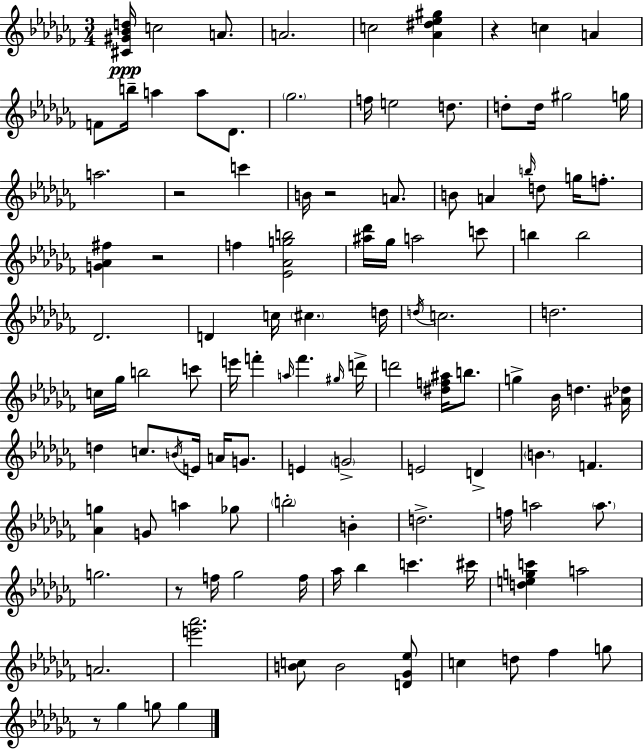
{
  \clef treble
  \numericTimeSignature
  \time 3/4
  \key aes \minor
  <cis' gis' bes' d''>16\ppp c''2 a'8. | a'2. | c''2 <aes' dis'' ees'' gis''>4 | r4 c''4 a'4 | \break f'8 b''16-- a''4 a''8 des'8. | \parenthesize ges''2. | f''16 e''2 d''8. | d''8-. d''16 gis''2 g''16 | \break a''2. | r2 c'''4 | b'16 r2 a'8. | b'8 a'4 \grace { b''16 } d''8 g''16 f''8.-. | \break <g' aes' fis''>4 r2 | f''4 <ees' aes' g'' b''>2 | <ais'' des'''>16 ges''16 a''2 c'''8 | b''4 b''2 | \break des'2. | d'4 c''16 \parenthesize cis''4. d''16 | \acciaccatura { d''16 } c''2. | d''2. | \break c''16 ges''16 b''2 c'''8 | e'''16 f'''4-. \grace { a''16 } f'''4. \grace { gis''16 } d'''16-> | d'''2 <dis'' f'' ais''>16 b''8. | g''4-> bes'16 d''4. <ais' des''>16 | \break d''4 c''8. \acciaccatura { b'16 } e'16 a'16 g'8. | e'4 \parenthesize g'2-> | e'2 d'4-> | \parenthesize b'4. f'4. | \break <aes' g''>4 g'8 a''4 ges''8 | \parenthesize b''2-. b'4-. | d''2.-> | f''16 a''2 \parenthesize a''8. | \break g''2. | r8 f''16 ges''2 f''16 | aes''16 bes''4 c'''4. cis'''16 | <d'' e'' g'' c'''>4 a''2 | \break a'2. | <e''' aes'''>2. | <b' c''>8 b'2 <d' ges' ees''>8 | c''4 d''8 fes''4 g''8 | \break r8 ges''4 g''8 g''4 | \bar "|."
}